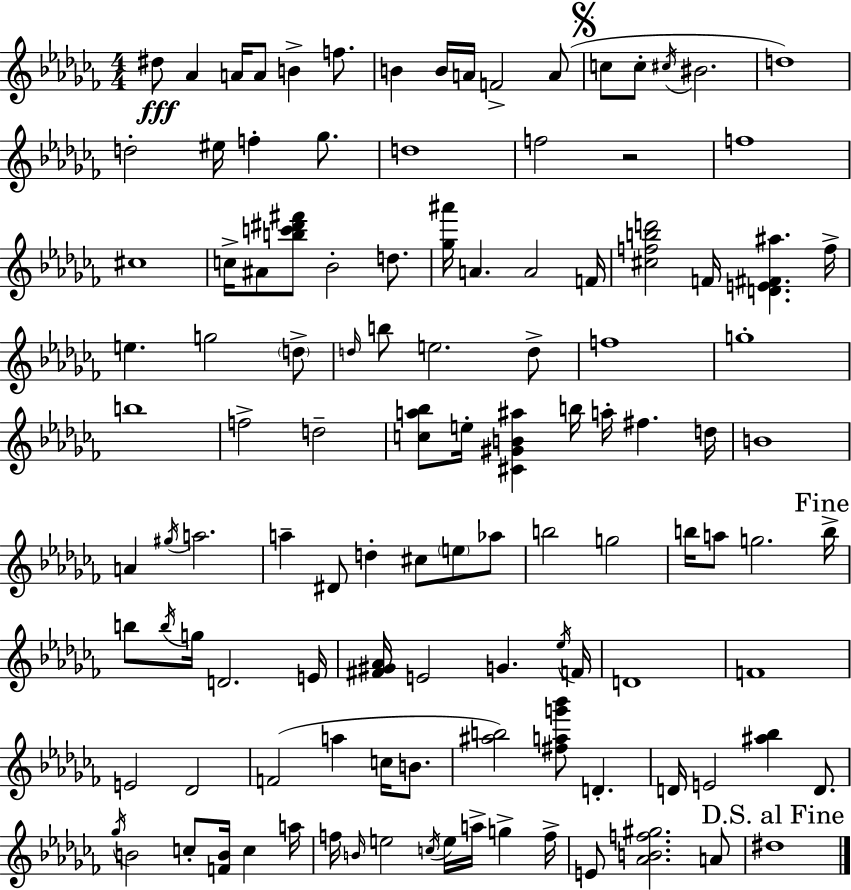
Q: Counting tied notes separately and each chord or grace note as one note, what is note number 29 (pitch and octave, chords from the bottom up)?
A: D5